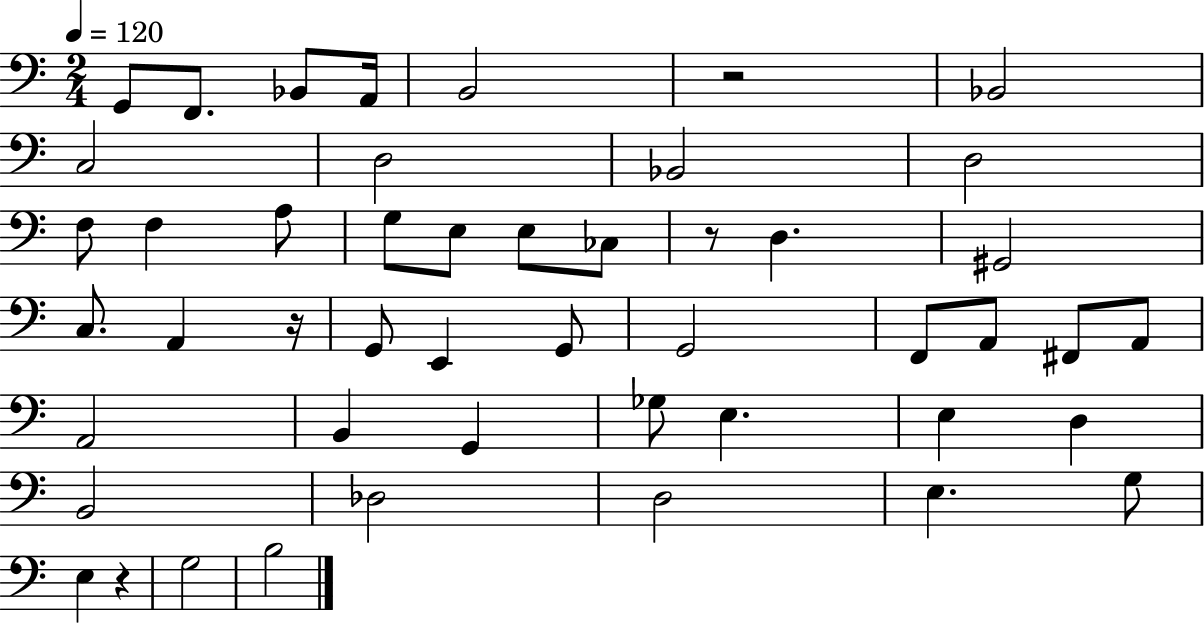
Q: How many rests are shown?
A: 4